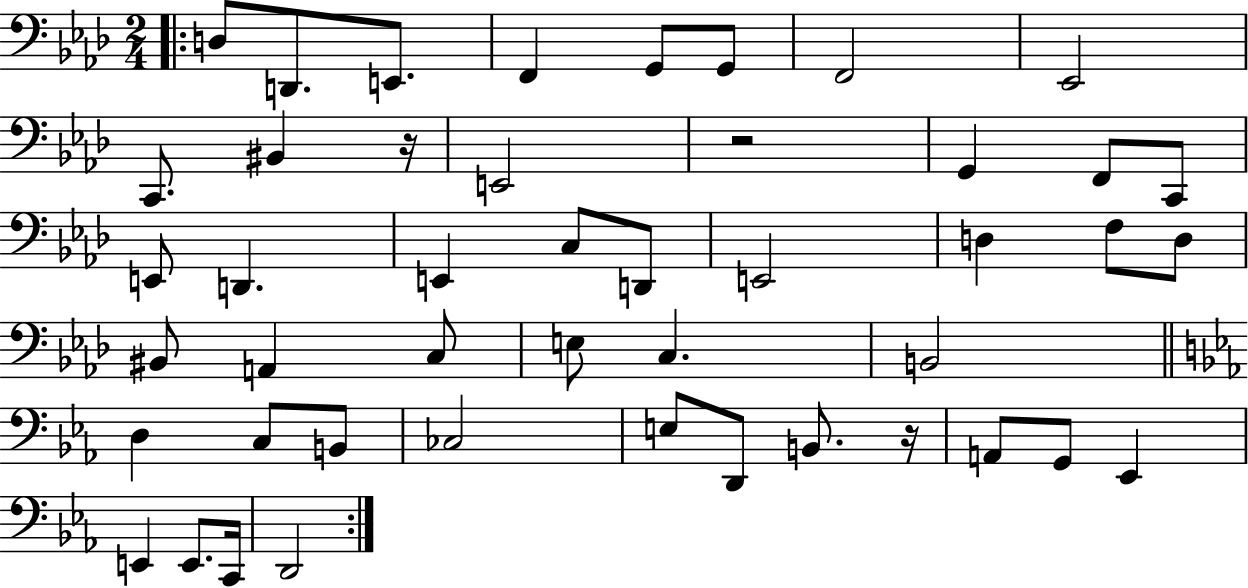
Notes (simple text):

D3/e D2/e. E2/e. F2/q G2/e G2/e F2/h Eb2/h C2/e. B#2/q R/s E2/h R/h G2/q F2/e C2/e E2/e D2/q. E2/q C3/e D2/e E2/h D3/q F3/e D3/e B#2/e A2/q C3/e E3/e C3/q. B2/h D3/q C3/e B2/e Cb3/h E3/e D2/e B2/e. R/s A2/e G2/e Eb2/q E2/q E2/e. C2/s D2/h